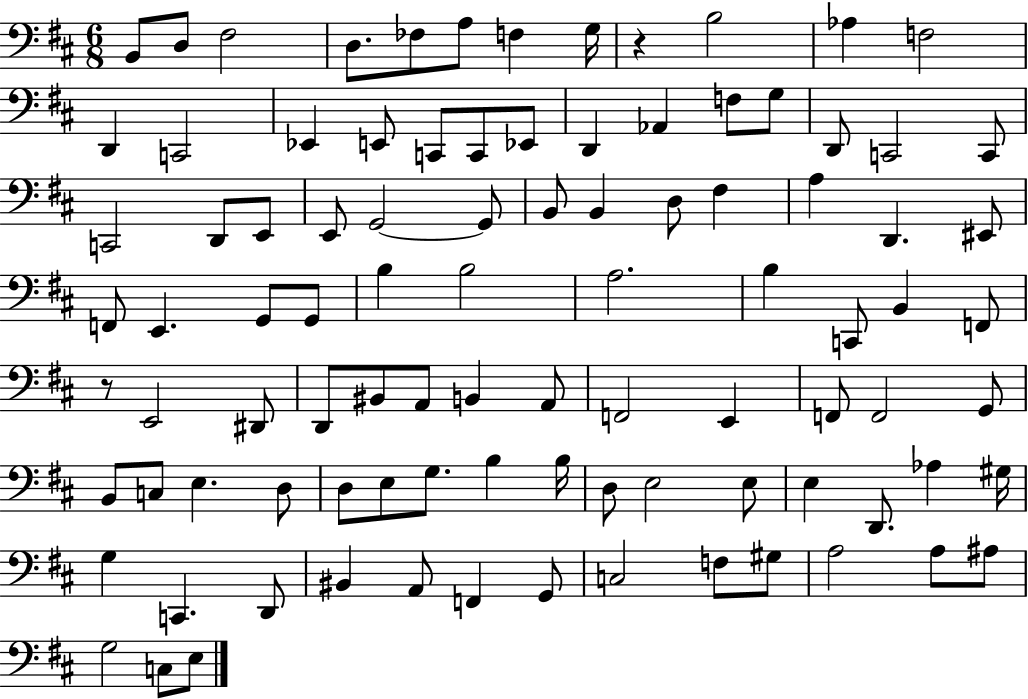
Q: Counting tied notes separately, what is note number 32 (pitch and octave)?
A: B2